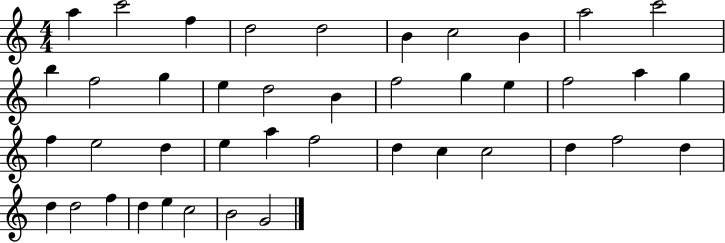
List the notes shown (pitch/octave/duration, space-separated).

A5/q C6/h F5/q D5/h D5/h B4/q C5/h B4/q A5/h C6/h B5/q F5/h G5/q E5/q D5/h B4/q F5/h G5/q E5/q F5/h A5/q G5/q F5/q E5/h D5/q E5/q A5/q F5/h D5/q C5/q C5/h D5/q F5/h D5/q D5/q D5/h F5/q D5/q E5/q C5/h B4/h G4/h